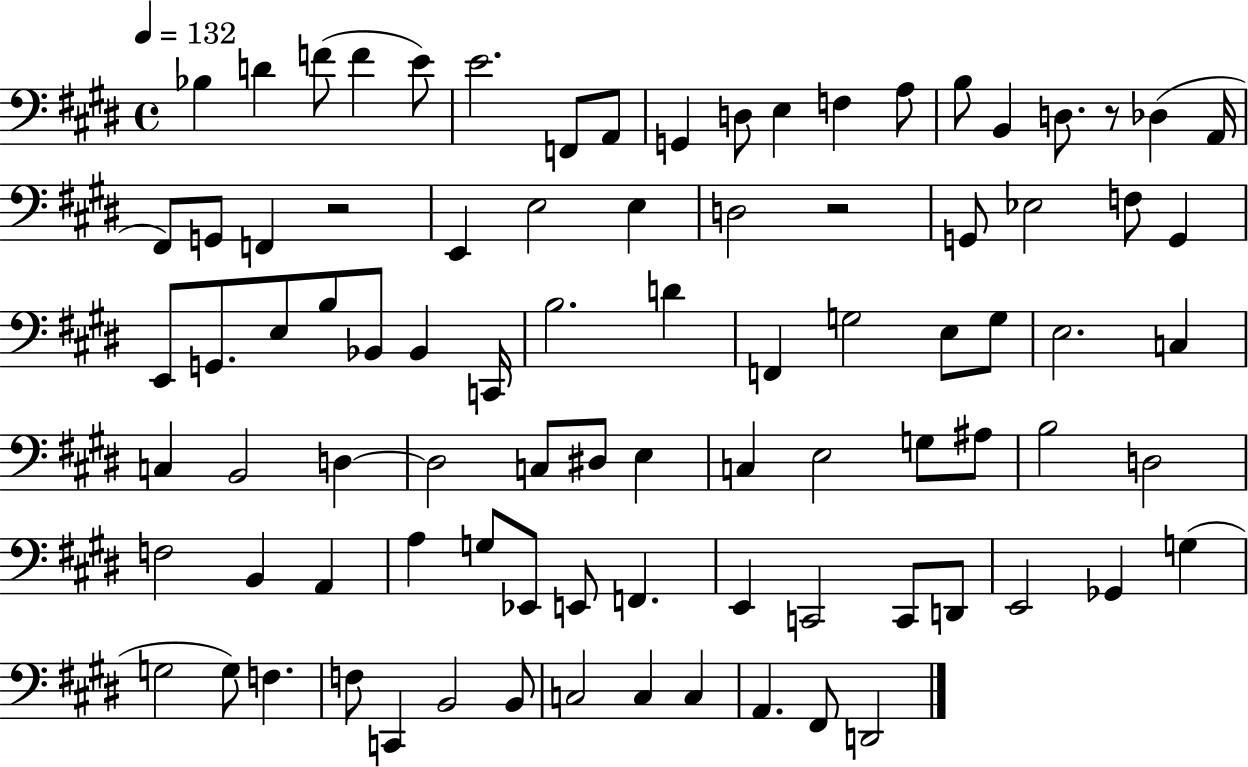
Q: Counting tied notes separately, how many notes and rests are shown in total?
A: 88